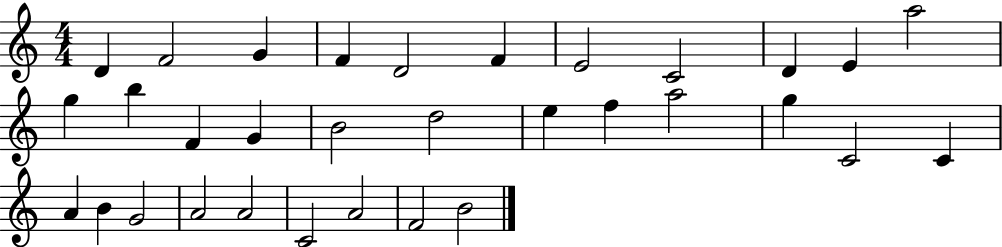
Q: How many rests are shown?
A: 0